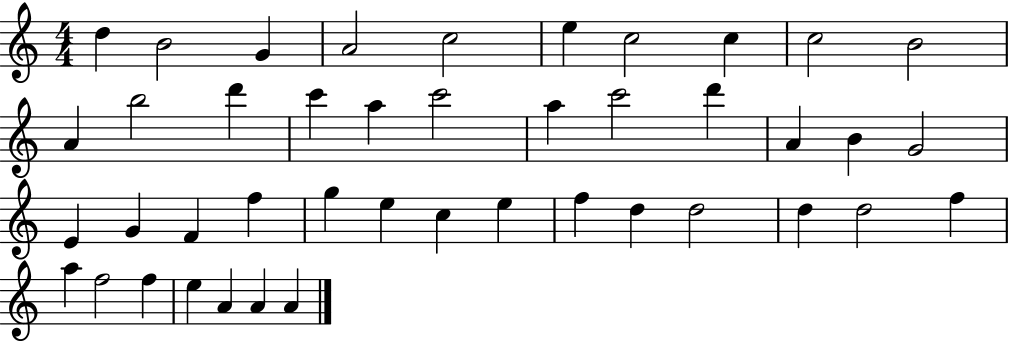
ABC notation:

X:1
T:
M:4/4
L:1/8
K:C
d2 B4 G2 | A4 c4 | e2 c4 c2 | c4 B4 |
A2 b4 d'2 | c'2 a2 c'4 | a2 c'4 d'2 | A2 B2 G4 |
E2 G2 F2 f2 | g2 e2 c2 e2 | f2 d2 d4 | d2 d4 f2 |
a2 f4 f2 | e2 A2 A2 A2 |]